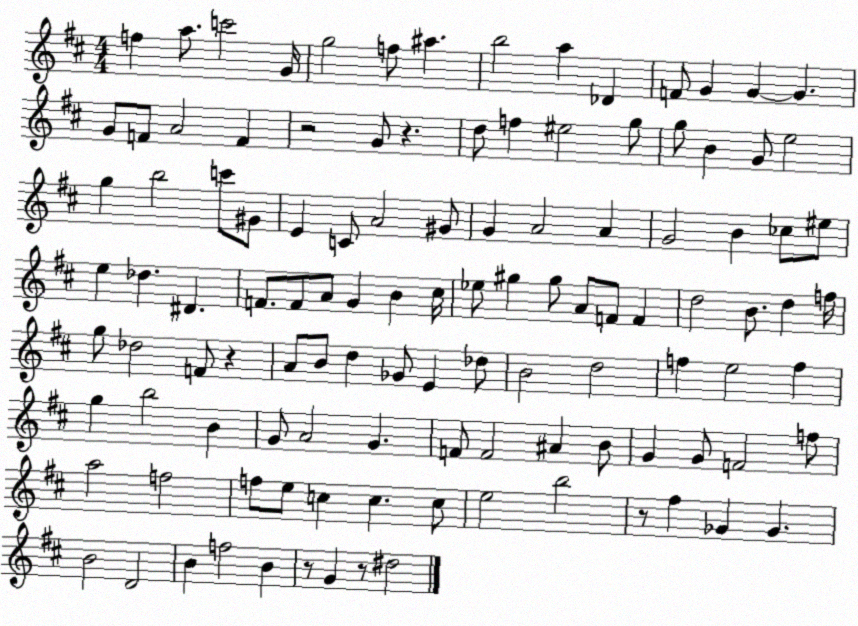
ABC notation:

X:1
T:
M:4/4
L:1/8
K:D
=f2 a3/2 =c'4 G/2 | g4 =f ^a3 | b4 a2 _D2 | =F G2 G2- G3 |
G =F A4 =F2 | z4 G z3 | d =f2 ^e4 g | g B2 G e4 |
g2 b4 =c' ^G | E2 =C A4 ^G | G2 A4 A2 | G4 B2 _c ^e |
e2 _d3 ^D3 | =F3/2 =F A G2 B2 c/2 | _e ^g2 ^g A =F =F2 | d4 B3/2 d2 =f/2 |
g _d4 =F z2 | A B d2 _G E2 _d | B4 d4 | =f2 e4 =f2 |
g2 b4 B2 | G A4 G3 | =F =F4 ^A2 B | G2 G =F4 =f |
a4 =f4 | =f e =c2 =c3 =c | e4 b4 | z f2 _G2 _G3 |
B4 D4 | B2 =f4 B2 | z G2 z ^d4 |]